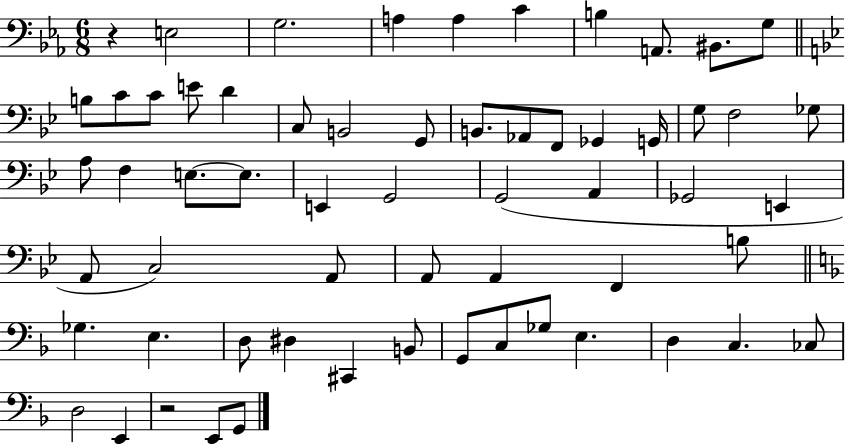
{
  \clef bass
  \numericTimeSignature
  \time 6/8
  \key ees \major
  r4 e2 | g2. | a4 a4 c'4 | b4 a,8. bis,8. g8 | \break \bar "||" \break \key bes \major b8 c'8 c'8 e'8 d'4 | c8 b,2 g,8 | b,8. aes,8 f,8 ges,4 g,16 | g8 f2 ges8 | \break a8 f4 e8.~ e8. | e,4 g,2 | g,2( a,4 | ges,2 e,4 | \break a,8 c2) a,8 | a,8 a,4 f,4 b8 | \bar "||" \break \key f \major ges4. e4. | d8 dis4 cis,4 b,8 | g,8 c8 ges8 e4. | d4 c4. ces8 | \break d2 e,4 | r2 e,8 g,8 | \bar "|."
}